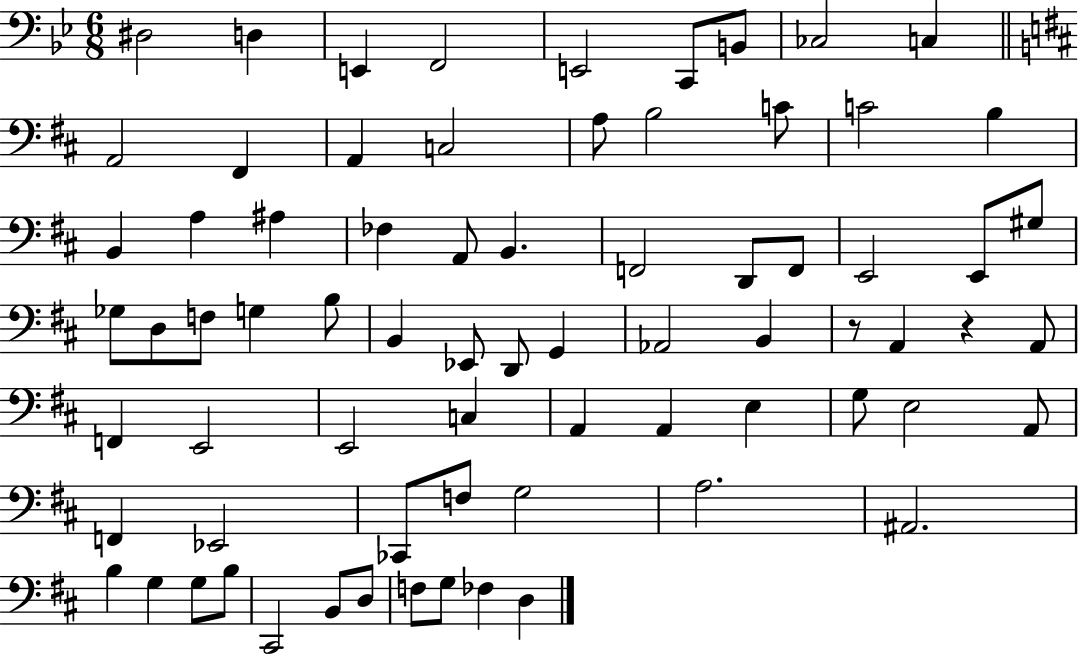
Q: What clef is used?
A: bass